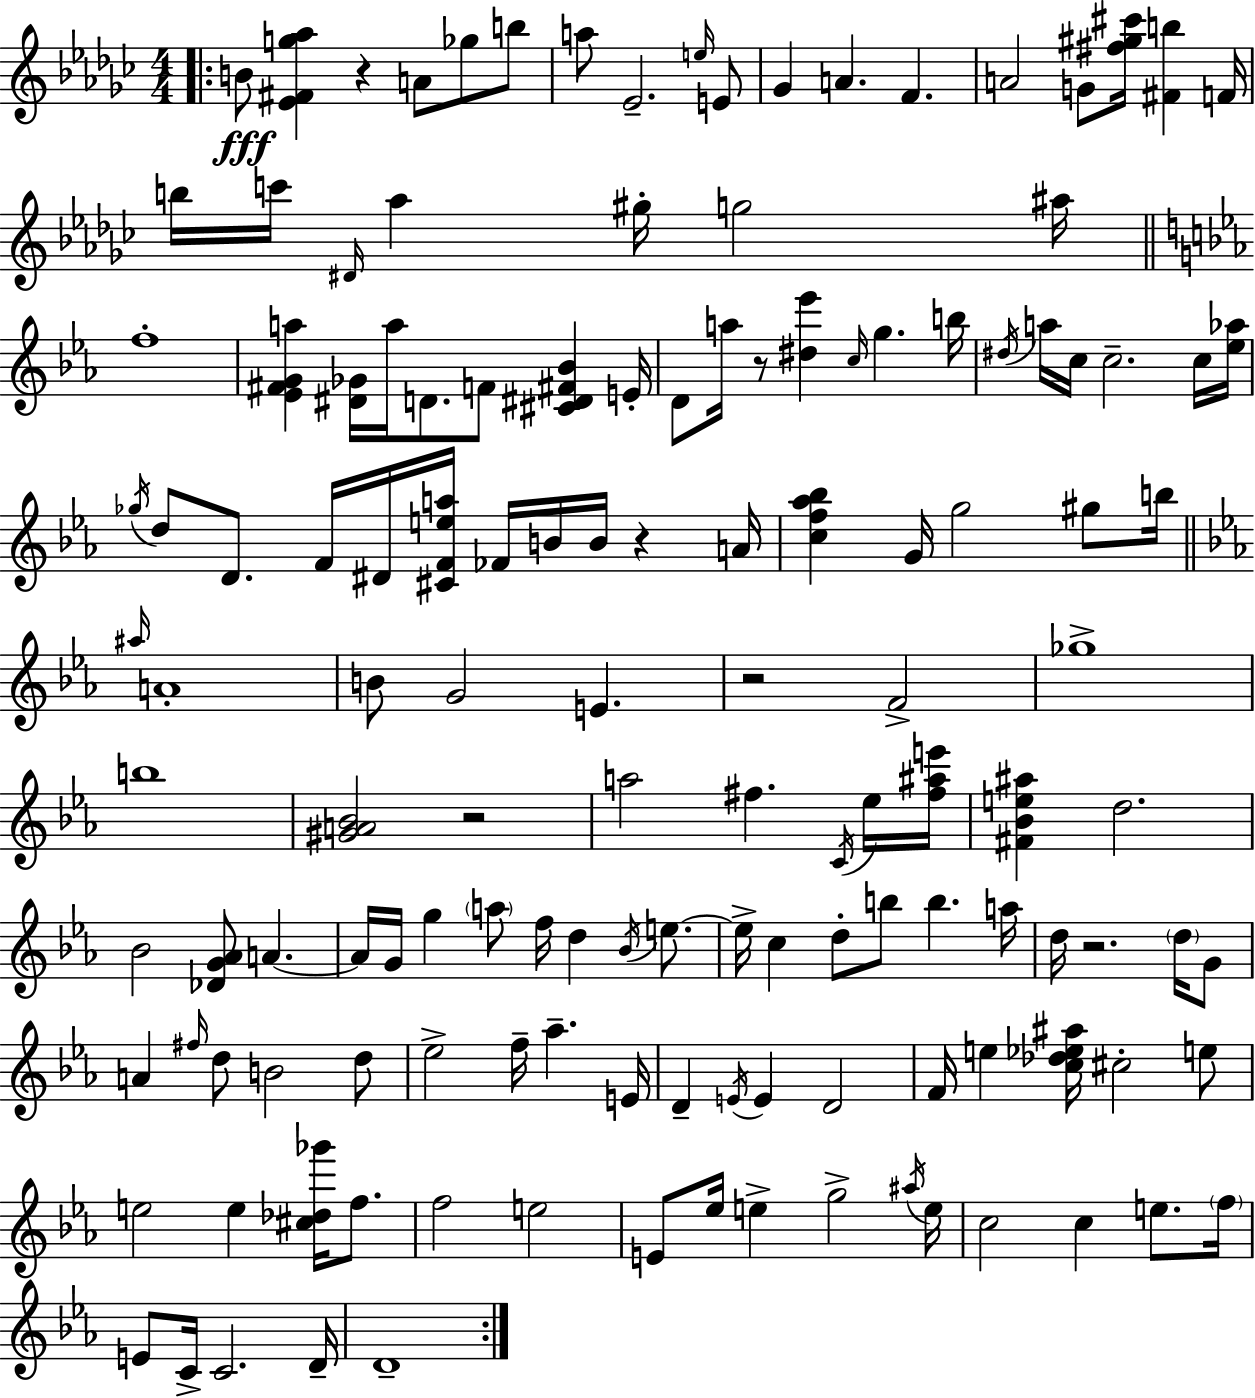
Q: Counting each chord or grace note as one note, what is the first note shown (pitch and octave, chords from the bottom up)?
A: B4